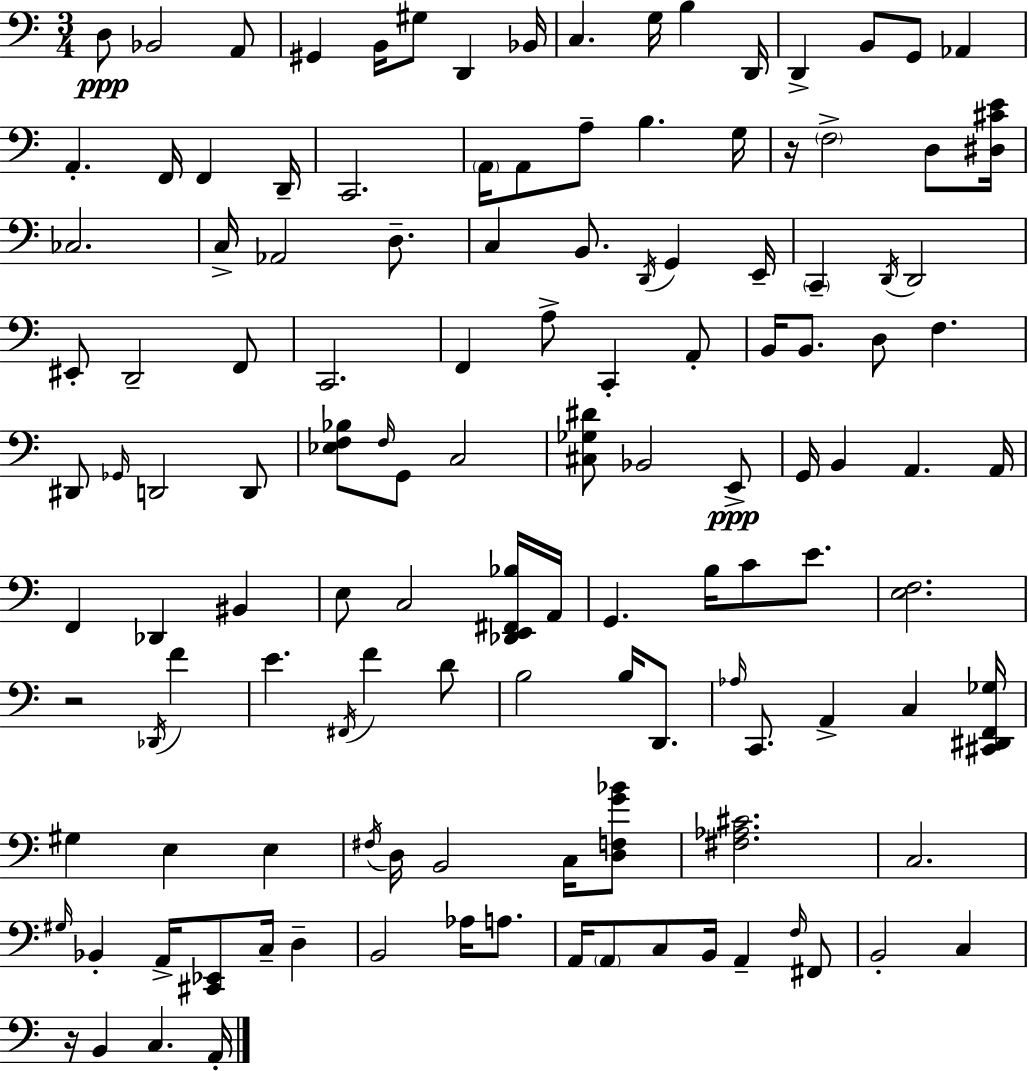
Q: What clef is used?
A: bass